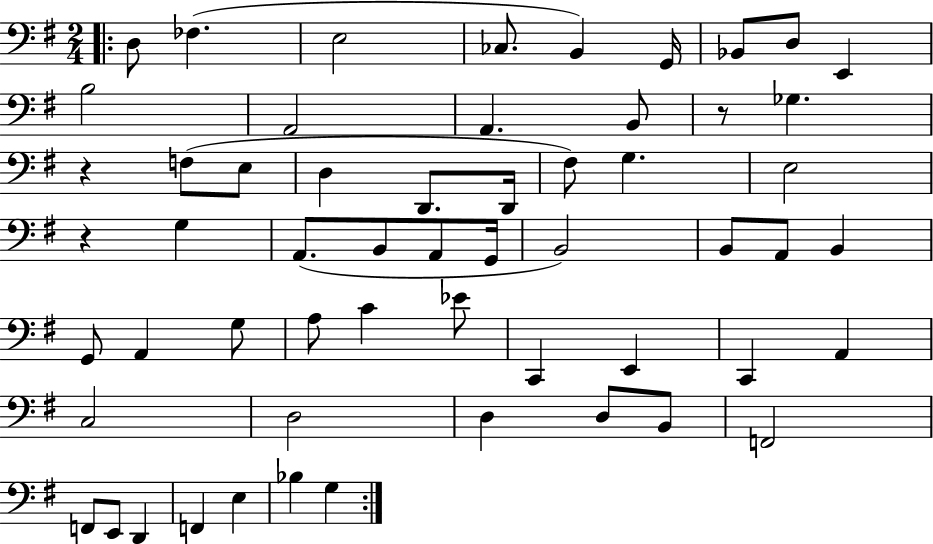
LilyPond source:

{
  \clef bass
  \numericTimeSignature
  \time 2/4
  \key g \major
  \repeat volta 2 { \bar ".|:" d8 fes4.( | e2 | ces8. b,4) g,16 | bes,8 d8 e,4 | \break b2 | a,2 | a,4. b,8 | r8 ges4. | \break r4 f8( e8 | d4 d,8. d,16 | fis8) g4. | e2 | \break r4 g4 | a,8.( b,8 a,8 g,16 | b,2) | b,8 a,8 b,4 | \break g,8 a,4 g8 | a8 c'4 ees'8 | c,4 e,4 | c,4 a,4 | \break c2 | d2 | d4 d8 b,8 | f,2 | \break f,8 e,8 d,4 | f,4 e4 | bes4 g4 | }
}